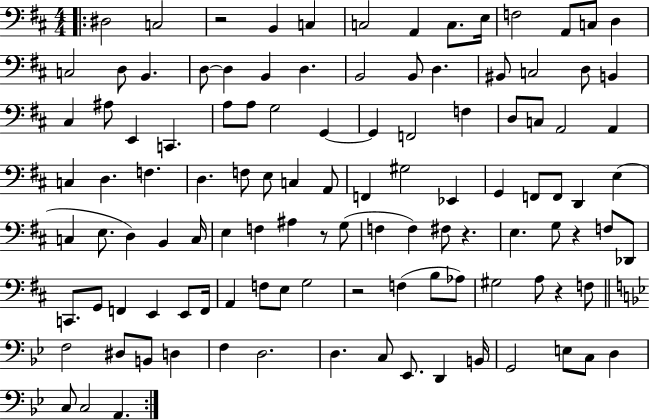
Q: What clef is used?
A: bass